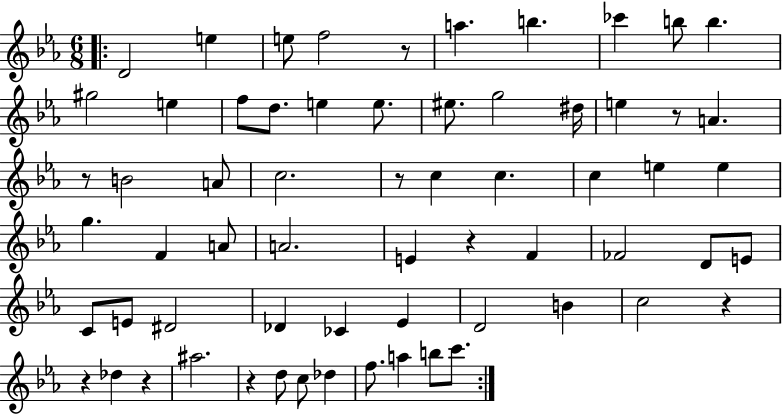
D4/h E5/q E5/e F5/h R/e A5/q. B5/q. Cb6/q B5/e B5/q. G#5/h E5/q F5/e D5/e. E5/q E5/e. E#5/e. G5/h D#5/s E5/q R/e A4/q. R/e B4/h A4/e C5/h. R/e C5/q C5/q. C5/q E5/q E5/q G5/q. F4/q A4/e A4/h. E4/q R/q F4/q Fb4/h D4/e E4/e C4/e E4/e D#4/h Db4/q Cb4/q Eb4/q D4/h B4/q C5/h R/q R/q Db5/q R/q A#5/h. R/q D5/e C5/e Db5/q F5/e. A5/q B5/e C6/e.